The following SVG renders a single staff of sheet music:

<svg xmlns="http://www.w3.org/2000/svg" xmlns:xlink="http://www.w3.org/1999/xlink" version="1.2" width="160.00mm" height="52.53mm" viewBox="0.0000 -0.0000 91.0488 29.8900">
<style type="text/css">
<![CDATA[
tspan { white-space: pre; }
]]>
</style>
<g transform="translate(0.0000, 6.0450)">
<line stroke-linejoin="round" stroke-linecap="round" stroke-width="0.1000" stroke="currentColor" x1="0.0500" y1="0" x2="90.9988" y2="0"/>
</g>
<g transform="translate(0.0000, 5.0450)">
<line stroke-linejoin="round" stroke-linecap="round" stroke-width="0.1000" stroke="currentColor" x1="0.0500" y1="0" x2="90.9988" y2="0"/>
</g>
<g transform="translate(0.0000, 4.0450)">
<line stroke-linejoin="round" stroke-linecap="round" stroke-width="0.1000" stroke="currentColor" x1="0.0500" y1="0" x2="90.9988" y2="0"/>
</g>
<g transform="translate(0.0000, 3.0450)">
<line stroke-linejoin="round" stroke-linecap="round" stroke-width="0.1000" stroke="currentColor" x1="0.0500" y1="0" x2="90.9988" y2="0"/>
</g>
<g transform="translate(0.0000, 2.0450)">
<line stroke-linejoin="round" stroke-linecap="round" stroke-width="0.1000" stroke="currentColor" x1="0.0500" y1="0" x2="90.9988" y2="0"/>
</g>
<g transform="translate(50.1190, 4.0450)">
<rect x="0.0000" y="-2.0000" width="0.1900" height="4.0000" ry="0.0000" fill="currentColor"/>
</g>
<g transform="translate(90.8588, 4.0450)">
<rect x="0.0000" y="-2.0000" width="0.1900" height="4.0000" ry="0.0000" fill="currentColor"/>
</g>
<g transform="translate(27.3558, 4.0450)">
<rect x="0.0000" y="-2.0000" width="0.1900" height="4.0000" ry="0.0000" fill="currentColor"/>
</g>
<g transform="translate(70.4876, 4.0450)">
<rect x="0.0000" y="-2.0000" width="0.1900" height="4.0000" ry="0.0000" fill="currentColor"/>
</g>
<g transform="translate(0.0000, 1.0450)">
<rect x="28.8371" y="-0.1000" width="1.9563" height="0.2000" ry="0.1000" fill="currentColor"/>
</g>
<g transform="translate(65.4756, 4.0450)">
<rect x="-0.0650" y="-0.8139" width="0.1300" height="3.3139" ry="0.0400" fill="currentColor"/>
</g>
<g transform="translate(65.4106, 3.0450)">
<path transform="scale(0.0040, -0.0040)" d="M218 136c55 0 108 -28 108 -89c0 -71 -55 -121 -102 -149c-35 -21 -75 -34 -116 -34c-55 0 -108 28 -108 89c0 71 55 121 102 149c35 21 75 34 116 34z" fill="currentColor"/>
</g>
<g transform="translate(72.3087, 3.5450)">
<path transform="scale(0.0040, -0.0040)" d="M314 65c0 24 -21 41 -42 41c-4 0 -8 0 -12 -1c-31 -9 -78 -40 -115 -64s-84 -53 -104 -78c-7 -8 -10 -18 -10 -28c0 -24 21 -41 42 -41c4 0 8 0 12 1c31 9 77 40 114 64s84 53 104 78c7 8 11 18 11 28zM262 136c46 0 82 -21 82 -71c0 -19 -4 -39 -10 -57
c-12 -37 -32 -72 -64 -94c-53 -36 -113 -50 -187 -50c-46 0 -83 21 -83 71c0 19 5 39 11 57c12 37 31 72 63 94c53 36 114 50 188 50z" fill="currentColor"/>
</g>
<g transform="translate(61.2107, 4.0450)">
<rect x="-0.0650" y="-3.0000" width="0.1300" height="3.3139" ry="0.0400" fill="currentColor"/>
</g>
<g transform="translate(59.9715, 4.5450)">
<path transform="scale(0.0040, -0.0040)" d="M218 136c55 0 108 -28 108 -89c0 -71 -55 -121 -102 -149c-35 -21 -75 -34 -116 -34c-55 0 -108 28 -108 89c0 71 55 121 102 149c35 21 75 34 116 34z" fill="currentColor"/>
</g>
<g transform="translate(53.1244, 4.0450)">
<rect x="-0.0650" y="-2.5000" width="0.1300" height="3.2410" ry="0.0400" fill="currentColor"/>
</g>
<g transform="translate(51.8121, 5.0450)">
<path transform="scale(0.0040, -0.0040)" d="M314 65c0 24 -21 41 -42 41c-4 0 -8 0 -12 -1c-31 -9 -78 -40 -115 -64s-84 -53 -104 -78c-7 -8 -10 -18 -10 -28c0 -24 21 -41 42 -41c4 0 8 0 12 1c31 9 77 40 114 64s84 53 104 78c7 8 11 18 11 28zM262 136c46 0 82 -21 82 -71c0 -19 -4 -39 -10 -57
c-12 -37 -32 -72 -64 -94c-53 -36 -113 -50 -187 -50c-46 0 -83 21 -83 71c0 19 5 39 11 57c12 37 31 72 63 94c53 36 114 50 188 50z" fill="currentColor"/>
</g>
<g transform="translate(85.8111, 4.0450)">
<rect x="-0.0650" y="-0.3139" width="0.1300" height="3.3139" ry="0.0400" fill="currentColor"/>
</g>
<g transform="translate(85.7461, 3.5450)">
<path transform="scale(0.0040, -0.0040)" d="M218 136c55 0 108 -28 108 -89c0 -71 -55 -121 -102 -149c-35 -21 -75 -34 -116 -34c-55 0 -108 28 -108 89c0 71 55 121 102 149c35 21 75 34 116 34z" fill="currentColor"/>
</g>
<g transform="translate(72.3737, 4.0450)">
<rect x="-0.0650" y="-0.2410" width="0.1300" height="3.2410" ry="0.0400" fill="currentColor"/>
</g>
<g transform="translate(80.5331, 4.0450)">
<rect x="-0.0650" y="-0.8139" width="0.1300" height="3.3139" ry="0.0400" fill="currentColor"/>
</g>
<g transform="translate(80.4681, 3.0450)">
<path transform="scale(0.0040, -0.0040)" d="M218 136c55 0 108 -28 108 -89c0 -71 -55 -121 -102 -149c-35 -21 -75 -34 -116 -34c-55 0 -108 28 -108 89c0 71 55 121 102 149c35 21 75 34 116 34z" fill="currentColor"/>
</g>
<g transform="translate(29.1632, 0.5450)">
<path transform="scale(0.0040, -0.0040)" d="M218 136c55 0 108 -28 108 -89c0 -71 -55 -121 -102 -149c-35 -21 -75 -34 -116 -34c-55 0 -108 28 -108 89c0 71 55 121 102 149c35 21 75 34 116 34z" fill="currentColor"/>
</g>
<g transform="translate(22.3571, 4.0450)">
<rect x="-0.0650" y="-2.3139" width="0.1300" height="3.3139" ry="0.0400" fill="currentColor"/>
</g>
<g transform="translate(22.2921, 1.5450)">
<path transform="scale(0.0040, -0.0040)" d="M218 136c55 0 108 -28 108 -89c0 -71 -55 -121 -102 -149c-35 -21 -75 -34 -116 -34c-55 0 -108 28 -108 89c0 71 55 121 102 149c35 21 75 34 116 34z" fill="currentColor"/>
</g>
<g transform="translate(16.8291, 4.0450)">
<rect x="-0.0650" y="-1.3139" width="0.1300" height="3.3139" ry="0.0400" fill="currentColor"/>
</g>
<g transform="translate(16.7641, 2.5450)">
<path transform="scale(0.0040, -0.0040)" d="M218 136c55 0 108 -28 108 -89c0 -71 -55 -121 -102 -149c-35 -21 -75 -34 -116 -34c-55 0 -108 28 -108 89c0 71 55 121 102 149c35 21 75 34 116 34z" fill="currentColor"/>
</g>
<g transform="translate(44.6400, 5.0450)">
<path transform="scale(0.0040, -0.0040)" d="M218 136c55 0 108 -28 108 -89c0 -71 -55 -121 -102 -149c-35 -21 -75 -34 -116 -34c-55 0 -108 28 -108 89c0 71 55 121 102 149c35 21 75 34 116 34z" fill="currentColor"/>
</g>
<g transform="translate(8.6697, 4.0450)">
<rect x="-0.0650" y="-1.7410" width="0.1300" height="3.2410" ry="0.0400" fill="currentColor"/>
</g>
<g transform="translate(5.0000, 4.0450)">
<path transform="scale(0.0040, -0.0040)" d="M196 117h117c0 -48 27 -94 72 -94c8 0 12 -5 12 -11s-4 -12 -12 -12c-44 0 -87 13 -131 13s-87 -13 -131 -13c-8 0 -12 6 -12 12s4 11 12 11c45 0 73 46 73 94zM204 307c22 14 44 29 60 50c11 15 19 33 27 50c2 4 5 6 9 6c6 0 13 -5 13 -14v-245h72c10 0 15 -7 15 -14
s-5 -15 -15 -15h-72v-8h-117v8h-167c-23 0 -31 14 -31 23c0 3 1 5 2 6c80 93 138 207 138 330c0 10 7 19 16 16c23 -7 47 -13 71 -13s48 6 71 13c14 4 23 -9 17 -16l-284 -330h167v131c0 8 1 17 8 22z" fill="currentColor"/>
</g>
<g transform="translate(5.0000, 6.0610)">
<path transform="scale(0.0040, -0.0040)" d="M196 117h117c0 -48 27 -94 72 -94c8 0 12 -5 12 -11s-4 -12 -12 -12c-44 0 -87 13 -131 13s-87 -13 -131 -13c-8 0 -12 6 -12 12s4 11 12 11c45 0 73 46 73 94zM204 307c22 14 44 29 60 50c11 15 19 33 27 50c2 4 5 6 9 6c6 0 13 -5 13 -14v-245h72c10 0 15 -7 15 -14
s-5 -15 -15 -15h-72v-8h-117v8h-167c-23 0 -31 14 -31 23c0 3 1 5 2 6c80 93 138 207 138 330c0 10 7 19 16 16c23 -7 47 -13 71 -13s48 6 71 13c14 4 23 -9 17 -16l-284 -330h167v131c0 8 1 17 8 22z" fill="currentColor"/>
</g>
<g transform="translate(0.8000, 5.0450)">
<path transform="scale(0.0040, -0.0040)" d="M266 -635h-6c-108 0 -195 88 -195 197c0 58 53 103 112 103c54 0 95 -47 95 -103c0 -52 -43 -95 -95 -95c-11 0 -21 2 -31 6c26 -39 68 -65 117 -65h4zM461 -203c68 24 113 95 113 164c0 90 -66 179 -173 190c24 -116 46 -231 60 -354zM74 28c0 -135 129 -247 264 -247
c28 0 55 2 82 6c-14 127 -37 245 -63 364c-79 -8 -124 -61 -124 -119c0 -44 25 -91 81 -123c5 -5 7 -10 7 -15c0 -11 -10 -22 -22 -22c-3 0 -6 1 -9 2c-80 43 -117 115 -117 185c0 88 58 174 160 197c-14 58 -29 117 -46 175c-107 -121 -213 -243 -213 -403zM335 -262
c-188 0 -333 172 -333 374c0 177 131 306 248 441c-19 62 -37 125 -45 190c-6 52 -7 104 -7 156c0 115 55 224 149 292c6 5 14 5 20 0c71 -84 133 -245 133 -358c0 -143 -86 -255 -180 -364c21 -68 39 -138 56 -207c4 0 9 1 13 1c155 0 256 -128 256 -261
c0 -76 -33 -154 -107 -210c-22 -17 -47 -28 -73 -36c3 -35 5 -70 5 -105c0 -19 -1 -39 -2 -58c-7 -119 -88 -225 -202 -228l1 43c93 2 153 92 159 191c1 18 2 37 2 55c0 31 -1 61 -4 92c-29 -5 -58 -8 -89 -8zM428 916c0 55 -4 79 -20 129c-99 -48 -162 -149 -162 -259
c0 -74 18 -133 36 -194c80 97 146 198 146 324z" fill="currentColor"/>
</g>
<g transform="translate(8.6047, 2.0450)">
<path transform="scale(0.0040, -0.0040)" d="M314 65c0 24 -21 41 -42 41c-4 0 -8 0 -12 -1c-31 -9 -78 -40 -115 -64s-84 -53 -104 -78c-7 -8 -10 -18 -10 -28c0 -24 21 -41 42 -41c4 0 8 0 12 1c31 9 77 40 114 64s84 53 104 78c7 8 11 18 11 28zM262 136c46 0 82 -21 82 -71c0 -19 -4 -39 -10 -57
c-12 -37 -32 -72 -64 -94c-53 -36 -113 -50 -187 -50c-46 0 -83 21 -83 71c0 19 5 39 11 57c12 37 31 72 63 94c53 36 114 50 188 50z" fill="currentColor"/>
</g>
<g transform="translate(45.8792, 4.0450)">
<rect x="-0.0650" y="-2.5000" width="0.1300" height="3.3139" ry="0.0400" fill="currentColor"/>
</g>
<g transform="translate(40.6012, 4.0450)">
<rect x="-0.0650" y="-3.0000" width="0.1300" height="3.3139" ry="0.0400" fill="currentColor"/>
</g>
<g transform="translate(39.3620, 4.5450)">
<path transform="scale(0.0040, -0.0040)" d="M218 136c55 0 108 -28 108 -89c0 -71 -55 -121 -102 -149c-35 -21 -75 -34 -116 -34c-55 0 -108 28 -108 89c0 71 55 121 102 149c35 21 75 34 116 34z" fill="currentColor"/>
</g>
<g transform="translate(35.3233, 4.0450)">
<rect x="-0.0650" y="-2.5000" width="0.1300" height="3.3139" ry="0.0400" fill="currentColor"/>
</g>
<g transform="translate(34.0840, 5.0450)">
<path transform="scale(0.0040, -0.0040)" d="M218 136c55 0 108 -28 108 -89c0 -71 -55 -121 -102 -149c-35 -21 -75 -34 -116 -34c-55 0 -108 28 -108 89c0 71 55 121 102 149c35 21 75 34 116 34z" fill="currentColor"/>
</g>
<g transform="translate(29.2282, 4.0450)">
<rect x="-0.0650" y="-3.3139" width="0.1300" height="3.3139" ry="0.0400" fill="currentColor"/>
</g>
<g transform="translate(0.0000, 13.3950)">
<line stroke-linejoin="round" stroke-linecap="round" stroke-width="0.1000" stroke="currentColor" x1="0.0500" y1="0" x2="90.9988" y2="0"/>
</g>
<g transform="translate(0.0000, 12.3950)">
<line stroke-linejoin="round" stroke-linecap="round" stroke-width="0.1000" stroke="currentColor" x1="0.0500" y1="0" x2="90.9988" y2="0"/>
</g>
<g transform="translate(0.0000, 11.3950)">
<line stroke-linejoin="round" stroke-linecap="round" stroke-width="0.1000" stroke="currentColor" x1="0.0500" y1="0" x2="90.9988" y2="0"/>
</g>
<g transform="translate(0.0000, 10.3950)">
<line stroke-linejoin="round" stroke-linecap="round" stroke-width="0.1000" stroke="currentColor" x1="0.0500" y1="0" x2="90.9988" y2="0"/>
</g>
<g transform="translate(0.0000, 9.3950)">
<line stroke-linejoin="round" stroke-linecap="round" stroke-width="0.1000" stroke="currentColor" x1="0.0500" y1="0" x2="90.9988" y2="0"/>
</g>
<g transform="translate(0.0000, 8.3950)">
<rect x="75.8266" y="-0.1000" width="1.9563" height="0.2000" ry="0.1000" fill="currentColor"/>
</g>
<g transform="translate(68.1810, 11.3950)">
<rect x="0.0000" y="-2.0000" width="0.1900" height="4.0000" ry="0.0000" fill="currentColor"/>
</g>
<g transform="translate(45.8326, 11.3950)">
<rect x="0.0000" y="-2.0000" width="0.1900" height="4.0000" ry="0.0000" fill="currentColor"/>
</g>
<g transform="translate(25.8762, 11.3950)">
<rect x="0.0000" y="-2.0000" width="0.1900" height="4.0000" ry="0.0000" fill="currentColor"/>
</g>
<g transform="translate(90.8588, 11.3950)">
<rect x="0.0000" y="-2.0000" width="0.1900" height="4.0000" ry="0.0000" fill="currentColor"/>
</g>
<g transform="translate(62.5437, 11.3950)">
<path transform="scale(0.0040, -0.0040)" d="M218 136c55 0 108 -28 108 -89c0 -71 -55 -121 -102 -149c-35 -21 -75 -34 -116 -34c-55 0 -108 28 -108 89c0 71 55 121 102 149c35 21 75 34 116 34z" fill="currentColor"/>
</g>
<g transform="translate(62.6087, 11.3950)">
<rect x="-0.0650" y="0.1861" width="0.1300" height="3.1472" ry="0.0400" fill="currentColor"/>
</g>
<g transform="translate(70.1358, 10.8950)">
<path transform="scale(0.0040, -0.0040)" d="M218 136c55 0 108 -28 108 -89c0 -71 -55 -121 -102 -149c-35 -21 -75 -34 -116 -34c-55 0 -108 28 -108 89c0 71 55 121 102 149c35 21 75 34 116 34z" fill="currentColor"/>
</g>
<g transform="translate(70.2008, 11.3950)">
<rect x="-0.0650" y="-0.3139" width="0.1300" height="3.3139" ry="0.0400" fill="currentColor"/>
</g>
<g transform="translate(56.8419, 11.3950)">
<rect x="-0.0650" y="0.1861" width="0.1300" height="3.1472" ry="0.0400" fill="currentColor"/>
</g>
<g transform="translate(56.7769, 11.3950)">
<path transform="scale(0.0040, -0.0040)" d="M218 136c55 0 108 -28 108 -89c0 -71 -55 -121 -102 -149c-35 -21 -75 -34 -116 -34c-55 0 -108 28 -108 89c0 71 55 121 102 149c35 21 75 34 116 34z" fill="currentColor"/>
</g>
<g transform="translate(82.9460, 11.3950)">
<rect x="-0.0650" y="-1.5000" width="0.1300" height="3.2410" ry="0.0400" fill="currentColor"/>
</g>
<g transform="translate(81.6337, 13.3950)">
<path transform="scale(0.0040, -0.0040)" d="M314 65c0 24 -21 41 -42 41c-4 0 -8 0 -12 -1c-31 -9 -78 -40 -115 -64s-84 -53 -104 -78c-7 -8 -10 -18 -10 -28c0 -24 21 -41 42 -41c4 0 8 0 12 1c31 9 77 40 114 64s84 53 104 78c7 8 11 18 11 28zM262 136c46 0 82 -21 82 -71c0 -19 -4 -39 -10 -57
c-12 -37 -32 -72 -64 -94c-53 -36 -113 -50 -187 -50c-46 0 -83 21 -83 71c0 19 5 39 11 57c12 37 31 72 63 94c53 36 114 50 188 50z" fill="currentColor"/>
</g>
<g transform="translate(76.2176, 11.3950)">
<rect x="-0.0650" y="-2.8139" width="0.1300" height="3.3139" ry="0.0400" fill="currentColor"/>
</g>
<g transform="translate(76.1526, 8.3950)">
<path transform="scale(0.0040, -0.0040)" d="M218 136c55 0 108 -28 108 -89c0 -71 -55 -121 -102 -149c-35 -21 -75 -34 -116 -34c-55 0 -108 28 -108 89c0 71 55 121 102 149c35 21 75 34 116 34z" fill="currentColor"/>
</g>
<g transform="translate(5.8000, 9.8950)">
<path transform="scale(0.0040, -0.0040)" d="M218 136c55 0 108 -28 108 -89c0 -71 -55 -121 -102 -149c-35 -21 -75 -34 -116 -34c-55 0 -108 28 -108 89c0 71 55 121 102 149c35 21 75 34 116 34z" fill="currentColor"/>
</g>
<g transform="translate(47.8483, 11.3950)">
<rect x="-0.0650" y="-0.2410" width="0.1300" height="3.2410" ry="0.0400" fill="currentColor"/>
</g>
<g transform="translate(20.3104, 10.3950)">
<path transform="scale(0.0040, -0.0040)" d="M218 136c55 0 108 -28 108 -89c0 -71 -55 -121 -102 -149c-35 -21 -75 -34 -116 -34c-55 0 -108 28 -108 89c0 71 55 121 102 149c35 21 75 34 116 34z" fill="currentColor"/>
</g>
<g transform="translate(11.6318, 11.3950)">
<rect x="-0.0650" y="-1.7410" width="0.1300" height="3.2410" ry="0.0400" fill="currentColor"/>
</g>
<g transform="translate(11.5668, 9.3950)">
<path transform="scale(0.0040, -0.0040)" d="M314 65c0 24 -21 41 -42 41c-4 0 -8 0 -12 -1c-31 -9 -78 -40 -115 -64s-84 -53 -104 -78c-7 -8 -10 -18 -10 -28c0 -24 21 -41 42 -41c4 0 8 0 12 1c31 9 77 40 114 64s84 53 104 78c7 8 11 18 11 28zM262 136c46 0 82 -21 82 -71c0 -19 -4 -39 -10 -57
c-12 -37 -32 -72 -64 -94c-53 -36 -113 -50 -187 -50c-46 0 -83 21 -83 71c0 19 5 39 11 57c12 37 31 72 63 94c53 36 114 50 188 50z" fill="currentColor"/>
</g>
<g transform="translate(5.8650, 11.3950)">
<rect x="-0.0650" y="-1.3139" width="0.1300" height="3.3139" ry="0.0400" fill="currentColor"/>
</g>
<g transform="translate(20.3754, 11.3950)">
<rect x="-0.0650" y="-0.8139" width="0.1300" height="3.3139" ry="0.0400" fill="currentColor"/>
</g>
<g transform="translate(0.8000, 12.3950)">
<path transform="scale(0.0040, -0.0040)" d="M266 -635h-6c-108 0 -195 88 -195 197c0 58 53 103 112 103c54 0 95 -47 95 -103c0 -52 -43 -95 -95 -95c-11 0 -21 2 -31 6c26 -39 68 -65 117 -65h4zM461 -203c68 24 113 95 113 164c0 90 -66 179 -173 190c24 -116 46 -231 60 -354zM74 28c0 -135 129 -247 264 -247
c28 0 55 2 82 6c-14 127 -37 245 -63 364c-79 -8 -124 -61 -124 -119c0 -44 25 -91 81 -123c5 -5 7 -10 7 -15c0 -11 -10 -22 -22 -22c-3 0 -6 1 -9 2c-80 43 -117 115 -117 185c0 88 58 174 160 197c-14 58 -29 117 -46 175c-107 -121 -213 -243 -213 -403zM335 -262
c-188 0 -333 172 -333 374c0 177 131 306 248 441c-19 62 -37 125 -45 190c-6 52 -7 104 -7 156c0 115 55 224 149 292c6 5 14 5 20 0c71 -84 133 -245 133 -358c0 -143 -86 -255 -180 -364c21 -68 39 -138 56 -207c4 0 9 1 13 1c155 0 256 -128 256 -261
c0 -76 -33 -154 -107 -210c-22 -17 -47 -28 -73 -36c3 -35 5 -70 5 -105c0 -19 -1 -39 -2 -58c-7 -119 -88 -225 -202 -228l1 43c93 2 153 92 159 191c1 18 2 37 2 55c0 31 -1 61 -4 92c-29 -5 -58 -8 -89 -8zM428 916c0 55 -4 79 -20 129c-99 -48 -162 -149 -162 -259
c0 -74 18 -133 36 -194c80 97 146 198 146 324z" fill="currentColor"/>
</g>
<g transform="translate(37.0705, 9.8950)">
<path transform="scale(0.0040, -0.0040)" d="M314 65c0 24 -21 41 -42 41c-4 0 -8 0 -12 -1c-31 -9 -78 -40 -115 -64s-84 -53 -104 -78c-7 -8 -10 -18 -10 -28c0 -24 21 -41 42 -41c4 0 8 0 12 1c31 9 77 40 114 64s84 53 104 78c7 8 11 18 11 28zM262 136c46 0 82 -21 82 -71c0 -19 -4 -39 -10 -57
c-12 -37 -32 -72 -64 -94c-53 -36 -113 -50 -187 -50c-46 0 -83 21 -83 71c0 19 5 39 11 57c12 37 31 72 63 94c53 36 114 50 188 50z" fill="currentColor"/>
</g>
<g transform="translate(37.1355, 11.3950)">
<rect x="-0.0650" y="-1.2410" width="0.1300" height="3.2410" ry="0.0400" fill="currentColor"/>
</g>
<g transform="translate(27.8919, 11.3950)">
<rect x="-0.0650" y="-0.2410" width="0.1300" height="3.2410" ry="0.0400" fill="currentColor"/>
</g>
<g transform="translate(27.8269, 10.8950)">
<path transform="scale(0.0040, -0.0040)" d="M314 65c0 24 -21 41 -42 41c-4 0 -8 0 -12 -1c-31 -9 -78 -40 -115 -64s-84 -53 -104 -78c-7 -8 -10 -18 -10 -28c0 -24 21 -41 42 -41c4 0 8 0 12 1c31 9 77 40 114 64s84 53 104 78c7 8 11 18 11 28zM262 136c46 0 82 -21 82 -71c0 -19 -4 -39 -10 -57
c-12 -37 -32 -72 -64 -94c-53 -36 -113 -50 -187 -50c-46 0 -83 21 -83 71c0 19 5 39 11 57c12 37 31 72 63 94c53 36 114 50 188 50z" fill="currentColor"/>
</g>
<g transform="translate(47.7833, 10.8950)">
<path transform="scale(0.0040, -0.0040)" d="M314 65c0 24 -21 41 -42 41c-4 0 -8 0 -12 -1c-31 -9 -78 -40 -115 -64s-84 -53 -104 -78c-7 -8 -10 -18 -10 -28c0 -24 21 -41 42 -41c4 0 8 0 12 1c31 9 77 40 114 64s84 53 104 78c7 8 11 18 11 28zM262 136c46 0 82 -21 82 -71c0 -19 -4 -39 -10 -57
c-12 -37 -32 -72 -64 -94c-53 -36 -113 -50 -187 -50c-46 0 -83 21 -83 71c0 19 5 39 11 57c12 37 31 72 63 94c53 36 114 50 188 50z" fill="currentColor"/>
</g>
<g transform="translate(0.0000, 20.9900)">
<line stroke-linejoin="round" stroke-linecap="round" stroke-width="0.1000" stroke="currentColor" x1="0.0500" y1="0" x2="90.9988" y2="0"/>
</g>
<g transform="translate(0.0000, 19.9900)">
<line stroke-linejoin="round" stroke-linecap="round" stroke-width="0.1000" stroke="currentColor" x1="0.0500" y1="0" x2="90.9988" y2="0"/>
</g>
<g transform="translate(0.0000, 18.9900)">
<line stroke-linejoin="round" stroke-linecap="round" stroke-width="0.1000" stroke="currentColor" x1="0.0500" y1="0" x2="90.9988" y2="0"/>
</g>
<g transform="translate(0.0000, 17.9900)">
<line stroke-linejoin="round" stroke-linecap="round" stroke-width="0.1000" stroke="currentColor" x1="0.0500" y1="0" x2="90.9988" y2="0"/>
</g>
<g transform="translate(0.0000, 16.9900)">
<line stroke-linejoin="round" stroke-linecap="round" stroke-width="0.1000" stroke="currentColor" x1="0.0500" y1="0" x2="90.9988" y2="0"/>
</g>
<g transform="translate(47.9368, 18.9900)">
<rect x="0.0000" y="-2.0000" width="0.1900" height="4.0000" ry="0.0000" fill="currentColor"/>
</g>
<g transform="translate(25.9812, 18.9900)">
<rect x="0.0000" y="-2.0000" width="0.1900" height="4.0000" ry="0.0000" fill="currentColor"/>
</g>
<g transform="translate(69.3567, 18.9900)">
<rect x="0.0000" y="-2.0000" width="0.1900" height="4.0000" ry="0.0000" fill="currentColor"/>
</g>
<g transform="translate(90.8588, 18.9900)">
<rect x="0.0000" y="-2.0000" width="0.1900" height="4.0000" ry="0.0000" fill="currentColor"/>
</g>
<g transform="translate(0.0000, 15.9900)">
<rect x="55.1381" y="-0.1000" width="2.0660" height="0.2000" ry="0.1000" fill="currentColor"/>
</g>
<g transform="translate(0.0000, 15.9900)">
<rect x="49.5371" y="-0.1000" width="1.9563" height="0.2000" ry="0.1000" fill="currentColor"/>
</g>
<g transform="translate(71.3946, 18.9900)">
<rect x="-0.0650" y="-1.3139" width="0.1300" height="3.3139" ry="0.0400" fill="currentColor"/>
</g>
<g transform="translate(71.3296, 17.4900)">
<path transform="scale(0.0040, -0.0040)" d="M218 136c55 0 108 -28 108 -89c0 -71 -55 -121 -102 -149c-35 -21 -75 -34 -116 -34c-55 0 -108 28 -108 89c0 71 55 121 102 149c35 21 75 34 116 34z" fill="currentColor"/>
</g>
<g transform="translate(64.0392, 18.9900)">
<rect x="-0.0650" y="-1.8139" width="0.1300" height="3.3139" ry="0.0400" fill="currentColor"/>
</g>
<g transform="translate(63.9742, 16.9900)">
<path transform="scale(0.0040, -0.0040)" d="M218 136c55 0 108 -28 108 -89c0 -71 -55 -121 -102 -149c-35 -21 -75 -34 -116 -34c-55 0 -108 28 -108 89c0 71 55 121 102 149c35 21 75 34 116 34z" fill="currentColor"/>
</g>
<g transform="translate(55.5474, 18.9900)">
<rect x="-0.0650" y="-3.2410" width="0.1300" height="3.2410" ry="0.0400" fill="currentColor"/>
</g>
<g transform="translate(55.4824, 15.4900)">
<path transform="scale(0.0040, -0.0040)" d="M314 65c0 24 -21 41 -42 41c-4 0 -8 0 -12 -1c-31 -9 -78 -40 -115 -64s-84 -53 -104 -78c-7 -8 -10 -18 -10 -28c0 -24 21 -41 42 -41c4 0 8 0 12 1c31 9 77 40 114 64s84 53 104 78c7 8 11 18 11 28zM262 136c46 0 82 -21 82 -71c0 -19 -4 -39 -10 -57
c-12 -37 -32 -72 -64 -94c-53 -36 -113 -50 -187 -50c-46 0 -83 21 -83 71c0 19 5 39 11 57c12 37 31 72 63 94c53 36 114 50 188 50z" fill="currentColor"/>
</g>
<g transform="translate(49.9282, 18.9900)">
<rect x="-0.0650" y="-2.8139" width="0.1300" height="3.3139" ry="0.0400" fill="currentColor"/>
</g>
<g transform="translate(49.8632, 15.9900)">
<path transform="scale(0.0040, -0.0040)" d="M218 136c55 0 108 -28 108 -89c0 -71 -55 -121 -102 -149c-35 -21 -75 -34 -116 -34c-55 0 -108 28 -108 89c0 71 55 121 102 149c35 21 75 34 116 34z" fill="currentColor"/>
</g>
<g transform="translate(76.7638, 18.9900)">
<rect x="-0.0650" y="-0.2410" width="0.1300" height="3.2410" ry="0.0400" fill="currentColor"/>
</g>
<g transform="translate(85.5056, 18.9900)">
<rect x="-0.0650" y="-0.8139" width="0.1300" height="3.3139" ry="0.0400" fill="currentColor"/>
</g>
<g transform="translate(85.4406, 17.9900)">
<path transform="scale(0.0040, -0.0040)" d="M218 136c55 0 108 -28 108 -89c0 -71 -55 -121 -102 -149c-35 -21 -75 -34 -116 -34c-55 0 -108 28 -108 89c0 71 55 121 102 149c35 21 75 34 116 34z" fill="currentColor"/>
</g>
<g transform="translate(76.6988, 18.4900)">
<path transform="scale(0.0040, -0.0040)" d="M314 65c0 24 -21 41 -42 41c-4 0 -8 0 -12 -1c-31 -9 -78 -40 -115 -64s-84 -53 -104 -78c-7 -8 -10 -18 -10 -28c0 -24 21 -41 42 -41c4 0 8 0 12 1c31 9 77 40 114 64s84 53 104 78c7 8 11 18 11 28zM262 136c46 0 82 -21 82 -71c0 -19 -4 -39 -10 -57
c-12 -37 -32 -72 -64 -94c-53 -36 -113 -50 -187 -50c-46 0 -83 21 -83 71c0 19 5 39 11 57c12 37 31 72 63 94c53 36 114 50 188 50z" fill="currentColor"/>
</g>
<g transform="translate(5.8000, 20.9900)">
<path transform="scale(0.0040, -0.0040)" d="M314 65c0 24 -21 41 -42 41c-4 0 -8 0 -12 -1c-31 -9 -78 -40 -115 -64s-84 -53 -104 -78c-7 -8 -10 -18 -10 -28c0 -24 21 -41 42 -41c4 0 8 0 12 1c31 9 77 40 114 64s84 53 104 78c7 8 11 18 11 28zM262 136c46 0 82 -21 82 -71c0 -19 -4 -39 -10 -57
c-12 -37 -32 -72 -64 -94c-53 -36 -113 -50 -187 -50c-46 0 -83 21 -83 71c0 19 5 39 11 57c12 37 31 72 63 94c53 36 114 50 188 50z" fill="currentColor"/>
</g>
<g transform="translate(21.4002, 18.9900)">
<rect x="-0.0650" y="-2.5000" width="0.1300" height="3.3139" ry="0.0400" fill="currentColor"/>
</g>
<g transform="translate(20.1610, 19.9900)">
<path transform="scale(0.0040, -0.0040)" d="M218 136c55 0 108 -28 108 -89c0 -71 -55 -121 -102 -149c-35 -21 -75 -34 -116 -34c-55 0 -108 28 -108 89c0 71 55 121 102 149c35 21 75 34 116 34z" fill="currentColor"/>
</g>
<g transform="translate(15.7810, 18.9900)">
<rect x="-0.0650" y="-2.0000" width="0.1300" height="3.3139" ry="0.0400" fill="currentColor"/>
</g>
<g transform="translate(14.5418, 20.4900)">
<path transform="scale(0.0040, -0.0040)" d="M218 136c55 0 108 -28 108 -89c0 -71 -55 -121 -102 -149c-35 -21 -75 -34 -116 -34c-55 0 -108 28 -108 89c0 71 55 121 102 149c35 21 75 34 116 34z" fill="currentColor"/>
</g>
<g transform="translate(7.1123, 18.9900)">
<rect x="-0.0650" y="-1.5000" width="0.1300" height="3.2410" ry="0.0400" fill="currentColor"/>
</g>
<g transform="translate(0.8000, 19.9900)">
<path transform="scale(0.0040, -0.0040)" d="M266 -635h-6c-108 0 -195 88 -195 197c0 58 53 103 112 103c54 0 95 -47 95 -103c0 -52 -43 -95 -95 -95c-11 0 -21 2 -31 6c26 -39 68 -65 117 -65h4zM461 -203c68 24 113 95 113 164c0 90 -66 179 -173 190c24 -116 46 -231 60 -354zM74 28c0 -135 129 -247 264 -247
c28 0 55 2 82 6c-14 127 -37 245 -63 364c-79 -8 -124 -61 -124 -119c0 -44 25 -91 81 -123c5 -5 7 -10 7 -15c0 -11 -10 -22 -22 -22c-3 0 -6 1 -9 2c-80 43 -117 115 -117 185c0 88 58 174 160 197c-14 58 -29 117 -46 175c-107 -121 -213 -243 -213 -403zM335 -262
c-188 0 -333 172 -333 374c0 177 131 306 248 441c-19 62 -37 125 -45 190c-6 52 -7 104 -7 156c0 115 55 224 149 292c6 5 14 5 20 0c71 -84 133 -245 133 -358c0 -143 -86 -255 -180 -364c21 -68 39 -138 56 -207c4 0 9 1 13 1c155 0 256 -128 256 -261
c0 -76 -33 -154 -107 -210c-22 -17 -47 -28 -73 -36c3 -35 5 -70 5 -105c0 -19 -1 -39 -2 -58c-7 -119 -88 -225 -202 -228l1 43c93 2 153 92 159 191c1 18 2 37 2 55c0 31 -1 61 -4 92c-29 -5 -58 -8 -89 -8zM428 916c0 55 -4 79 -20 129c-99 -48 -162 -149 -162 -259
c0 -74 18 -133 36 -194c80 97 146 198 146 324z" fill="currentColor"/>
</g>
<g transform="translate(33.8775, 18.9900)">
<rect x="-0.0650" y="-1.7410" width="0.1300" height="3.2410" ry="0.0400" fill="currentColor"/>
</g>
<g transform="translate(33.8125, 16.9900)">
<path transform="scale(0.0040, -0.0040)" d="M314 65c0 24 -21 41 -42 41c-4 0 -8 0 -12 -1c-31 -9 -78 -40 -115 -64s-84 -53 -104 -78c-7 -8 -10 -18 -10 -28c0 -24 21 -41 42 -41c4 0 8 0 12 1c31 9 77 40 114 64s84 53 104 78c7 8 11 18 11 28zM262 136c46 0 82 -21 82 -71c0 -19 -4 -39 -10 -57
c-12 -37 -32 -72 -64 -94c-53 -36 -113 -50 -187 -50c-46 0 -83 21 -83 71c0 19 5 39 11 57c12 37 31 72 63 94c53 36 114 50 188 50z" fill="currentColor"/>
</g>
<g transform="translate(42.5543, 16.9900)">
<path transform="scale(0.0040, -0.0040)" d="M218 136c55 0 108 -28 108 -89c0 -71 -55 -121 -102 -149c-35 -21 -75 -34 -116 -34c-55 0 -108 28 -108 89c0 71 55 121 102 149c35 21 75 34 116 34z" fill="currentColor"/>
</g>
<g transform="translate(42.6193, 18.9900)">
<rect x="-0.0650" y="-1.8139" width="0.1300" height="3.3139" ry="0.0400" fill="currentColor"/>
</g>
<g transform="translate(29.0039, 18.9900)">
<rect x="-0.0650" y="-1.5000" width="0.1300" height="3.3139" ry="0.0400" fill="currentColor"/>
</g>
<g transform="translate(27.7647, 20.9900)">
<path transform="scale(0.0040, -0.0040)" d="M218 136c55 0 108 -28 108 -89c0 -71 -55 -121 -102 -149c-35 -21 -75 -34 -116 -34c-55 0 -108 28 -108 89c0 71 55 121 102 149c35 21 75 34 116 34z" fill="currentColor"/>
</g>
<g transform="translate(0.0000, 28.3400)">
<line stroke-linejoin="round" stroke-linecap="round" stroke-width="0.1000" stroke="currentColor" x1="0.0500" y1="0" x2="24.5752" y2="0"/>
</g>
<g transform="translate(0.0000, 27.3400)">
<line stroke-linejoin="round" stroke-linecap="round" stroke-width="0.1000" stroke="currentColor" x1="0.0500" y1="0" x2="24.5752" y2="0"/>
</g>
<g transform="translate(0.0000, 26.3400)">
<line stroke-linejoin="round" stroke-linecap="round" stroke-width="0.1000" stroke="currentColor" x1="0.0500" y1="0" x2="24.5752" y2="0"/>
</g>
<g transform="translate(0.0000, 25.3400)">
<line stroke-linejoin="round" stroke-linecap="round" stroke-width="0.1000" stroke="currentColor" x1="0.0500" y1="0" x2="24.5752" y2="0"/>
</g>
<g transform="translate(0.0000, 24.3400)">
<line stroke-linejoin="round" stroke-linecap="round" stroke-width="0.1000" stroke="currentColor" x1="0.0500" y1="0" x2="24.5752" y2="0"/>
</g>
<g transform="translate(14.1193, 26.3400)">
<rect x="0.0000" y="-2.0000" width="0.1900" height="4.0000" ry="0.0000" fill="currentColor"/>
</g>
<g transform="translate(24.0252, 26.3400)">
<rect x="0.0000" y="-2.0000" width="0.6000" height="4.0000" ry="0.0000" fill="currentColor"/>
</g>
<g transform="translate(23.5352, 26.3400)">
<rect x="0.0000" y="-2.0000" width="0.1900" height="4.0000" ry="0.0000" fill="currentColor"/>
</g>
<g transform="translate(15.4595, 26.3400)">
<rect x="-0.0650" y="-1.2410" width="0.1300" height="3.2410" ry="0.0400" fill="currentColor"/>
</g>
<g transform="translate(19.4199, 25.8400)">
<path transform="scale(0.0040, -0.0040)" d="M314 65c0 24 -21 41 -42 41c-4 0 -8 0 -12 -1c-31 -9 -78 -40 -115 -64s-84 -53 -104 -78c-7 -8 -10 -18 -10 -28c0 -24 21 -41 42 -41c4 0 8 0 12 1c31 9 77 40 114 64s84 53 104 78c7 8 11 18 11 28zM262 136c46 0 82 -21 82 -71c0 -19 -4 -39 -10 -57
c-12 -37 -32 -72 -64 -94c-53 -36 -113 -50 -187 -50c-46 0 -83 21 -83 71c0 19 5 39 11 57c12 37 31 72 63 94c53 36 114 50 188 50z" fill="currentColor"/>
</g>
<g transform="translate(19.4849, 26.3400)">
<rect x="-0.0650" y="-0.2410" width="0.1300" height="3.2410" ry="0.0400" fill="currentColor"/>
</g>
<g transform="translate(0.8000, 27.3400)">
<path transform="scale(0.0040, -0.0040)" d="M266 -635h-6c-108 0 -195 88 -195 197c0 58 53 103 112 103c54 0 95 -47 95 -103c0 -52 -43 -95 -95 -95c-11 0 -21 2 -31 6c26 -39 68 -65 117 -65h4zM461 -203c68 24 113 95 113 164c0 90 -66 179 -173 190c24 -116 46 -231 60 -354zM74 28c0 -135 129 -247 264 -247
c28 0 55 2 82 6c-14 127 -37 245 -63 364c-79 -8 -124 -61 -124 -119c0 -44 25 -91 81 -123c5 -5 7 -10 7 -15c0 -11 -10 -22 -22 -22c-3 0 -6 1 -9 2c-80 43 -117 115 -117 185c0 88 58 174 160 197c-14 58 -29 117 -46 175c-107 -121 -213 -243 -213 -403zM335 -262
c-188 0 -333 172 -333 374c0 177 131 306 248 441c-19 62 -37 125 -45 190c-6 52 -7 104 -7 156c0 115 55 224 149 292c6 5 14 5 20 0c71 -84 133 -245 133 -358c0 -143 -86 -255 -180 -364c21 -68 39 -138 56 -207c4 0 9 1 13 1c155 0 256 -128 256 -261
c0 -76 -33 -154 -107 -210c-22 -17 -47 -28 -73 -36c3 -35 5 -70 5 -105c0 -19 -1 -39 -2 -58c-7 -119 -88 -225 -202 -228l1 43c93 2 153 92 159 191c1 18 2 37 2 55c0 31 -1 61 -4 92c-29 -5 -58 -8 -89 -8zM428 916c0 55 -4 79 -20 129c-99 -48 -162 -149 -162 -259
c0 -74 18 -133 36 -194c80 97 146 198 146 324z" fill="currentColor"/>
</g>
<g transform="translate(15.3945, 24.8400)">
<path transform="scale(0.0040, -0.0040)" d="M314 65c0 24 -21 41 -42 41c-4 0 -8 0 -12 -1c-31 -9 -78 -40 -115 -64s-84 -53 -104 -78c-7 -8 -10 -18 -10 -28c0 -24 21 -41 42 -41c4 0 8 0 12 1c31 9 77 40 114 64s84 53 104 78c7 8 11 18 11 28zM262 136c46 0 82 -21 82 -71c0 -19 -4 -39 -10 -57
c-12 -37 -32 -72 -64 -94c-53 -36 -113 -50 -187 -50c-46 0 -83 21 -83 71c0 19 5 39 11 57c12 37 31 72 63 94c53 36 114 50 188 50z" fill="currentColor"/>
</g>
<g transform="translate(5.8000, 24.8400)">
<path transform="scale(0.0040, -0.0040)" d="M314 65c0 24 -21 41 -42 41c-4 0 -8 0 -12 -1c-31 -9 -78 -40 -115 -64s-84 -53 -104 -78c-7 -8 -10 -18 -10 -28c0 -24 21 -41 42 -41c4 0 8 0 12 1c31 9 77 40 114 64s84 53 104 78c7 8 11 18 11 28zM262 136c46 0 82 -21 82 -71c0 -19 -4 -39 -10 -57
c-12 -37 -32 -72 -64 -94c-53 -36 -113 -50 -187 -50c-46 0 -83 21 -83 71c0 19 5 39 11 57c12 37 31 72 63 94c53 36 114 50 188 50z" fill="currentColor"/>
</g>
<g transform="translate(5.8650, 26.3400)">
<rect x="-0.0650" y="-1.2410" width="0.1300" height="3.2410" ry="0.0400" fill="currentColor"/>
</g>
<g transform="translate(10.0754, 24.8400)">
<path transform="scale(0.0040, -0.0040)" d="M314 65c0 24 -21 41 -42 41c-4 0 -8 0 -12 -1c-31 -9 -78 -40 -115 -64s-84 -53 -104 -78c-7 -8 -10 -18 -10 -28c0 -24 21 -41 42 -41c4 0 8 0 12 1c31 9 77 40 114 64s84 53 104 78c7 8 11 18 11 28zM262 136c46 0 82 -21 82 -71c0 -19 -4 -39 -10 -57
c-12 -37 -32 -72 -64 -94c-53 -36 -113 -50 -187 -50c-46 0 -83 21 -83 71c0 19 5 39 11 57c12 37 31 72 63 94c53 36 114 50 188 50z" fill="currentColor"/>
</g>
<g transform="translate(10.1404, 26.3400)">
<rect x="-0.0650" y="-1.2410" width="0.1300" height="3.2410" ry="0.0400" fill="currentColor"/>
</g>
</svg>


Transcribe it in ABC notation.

X:1
T:
M:4/4
L:1/8
K:C
f4 e2 g2 | b2 G2 A2 G2 | G4 A2 d2 | c4 d2 c2 |
e2 f4 d2 | c4 e4 | c4 B2 B2 | c2 a2 E4 |
E4 F2 G2 | E2 f4 f2 | a2 b4 f2 | e2 c4 d2 |
e4 e4 | e4 c4 |]